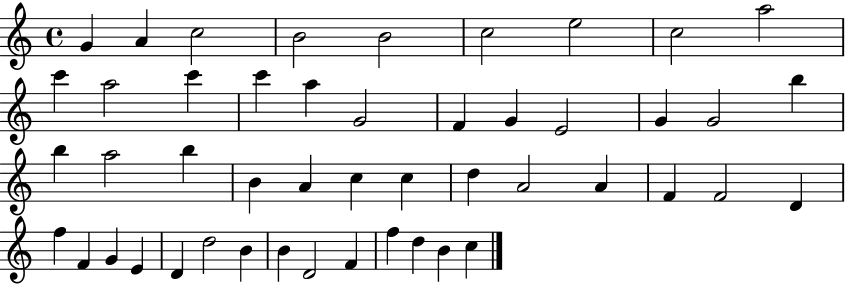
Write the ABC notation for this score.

X:1
T:
M:C
L:1/8
K:C
G2 A2 c4 | B4 B4 | c4 e4 | c4 a4 |
c'2 a4 c'2 | c'2 a2 G4 | F2 G2 E4 | G2 G4 b2 |
b2 a4 b2 | B2 A2 c2 c2 | d2 A4 A2 | F2 F4 D2 |
f2 F2 G2 E2 | D2 d4 B2 | B2 D4 F2 | f2 d2 B2 c2 |]